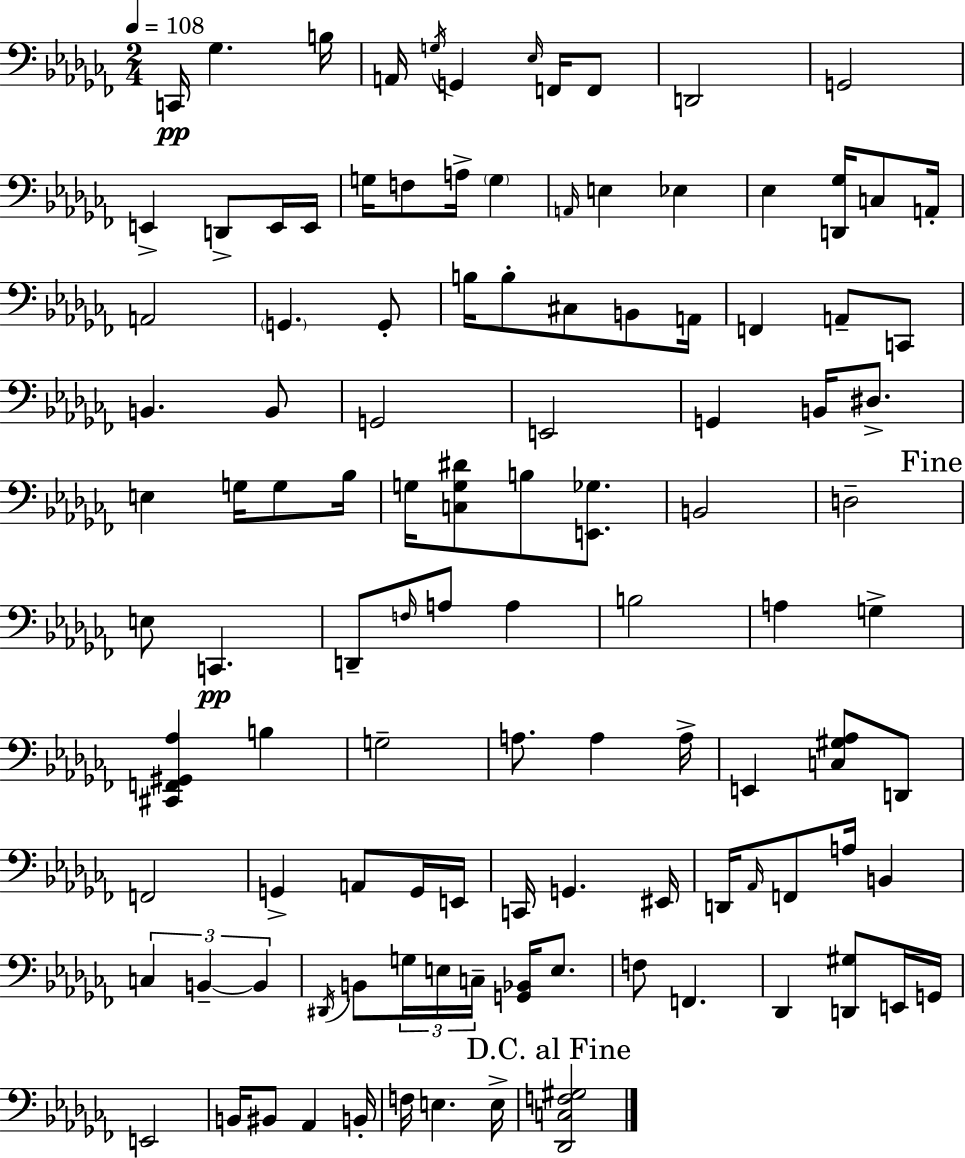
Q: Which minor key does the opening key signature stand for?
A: Ab minor